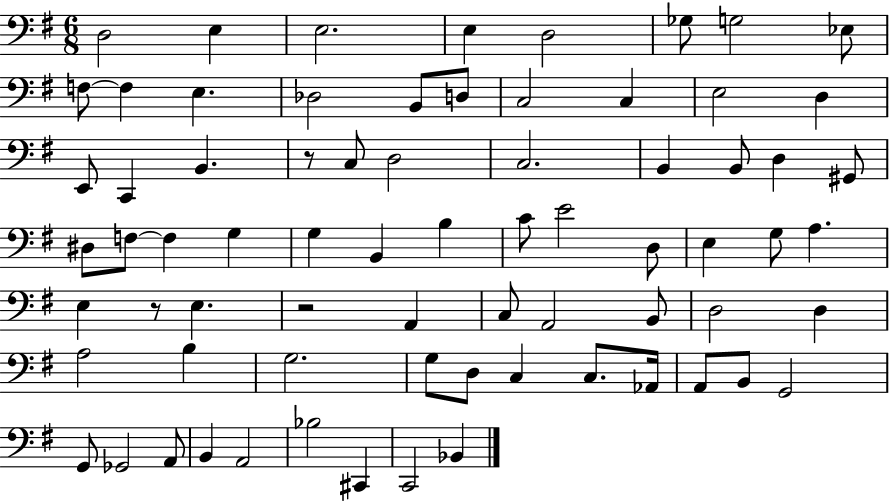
{
  \clef bass
  \numericTimeSignature
  \time 6/8
  \key g \major
  d2 e4 | e2. | e4 d2 | ges8 g2 ees8 | \break f8~ f4 e4. | des2 b,8 d8 | c2 c4 | e2 d4 | \break e,8 c,4 b,4. | r8 c8 d2 | c2. | b,4 b,8 d4 gis,8 | \break dis8 f8~ f4 g4 | g4 b,4 b4 | c'8 e'2 d8 | e4 g8 a4. | \break e4 r8 e4. | r2 a,4 | c8 a,2 b,8 | d2 d4 | \break a2 b4 | g2. | g8 d8 c4 c8. aes,16 | a,8 b,8 g,2 | \break g,8 ges,2 a,8 | b,4 a,2 | bes2 cis,4 | c,2 bes,4 | \break \bar "|."
}